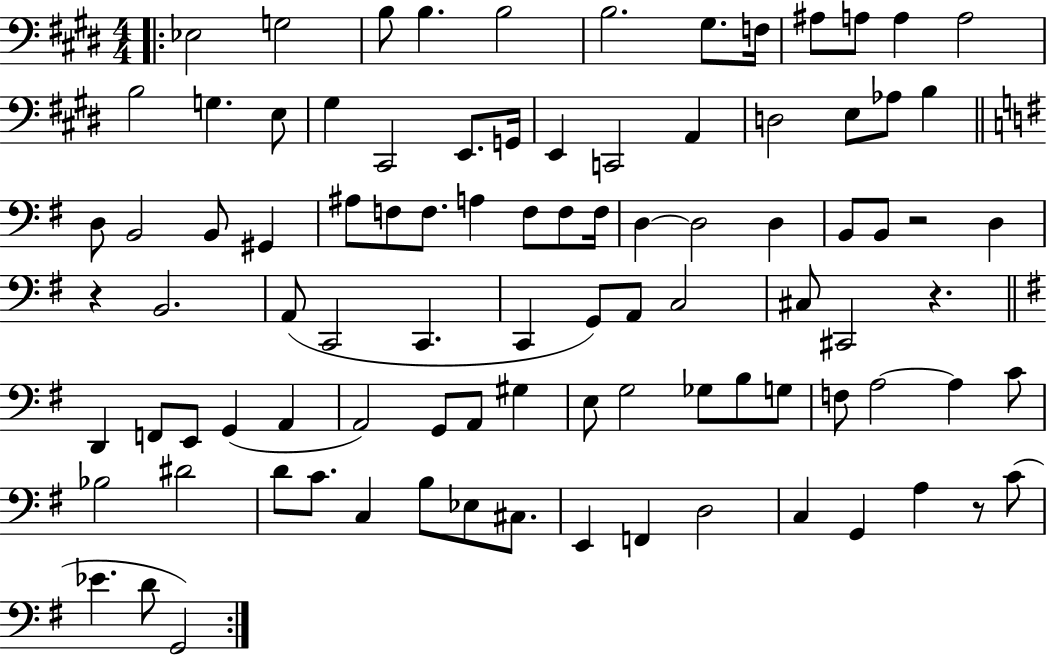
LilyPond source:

{
  \clef bass
  \numericTimeSignature
  \time 4/4
  \key e \major
  \repeat volta 2 { \bar ".|:" ees2 g2 | b8 b4. b2 | b2. gis8. f16 | ais8 a8 a4 a2 | \break b2 g4. e8 | gis4 cis,2 e,8. g,16 | e,4 c,2 a,4 | d2 e8 aes8 b4 | \break \bar "||" \break \key g \major d8 b,2 b,8 gis,4 | ais8 f8 f8. a4 f8 f8 f16 | d4~ d2 d4 | b,8 b,8 r2 d4 | \break r4 b,2. | a,8( c,2 c,4. | c,4 g,8) a,8 c2 | cis8 cis,2 r4. | \break \bar "||" \break \key g \major d,4 f,8 e,8 g,4( a,4 | a,2) g,8 a,8 gis4 | e8 g2 ges8 b8 g8 | f8 a2~ a4 c'8 | \break bes2 dis'2 | d'8 c'8. c4 b8 ees8 cis8. | e,4 f,4 d2 | c4 g,4 a4 r8 c'8( | \break ees'4. d'8 g,2) | }
}